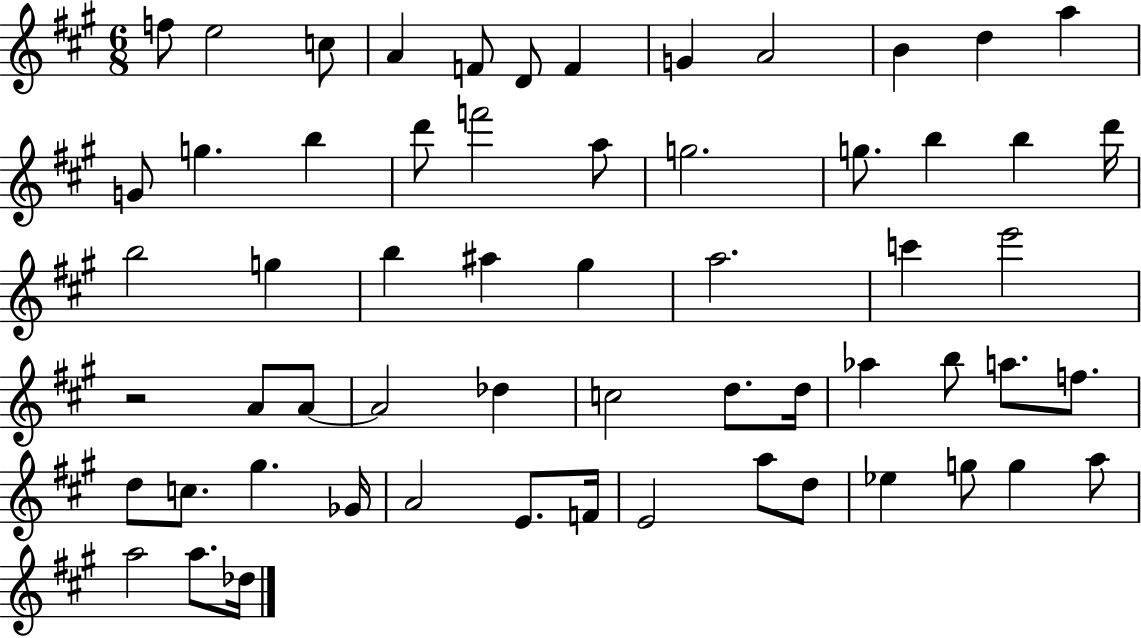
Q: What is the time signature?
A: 6/8